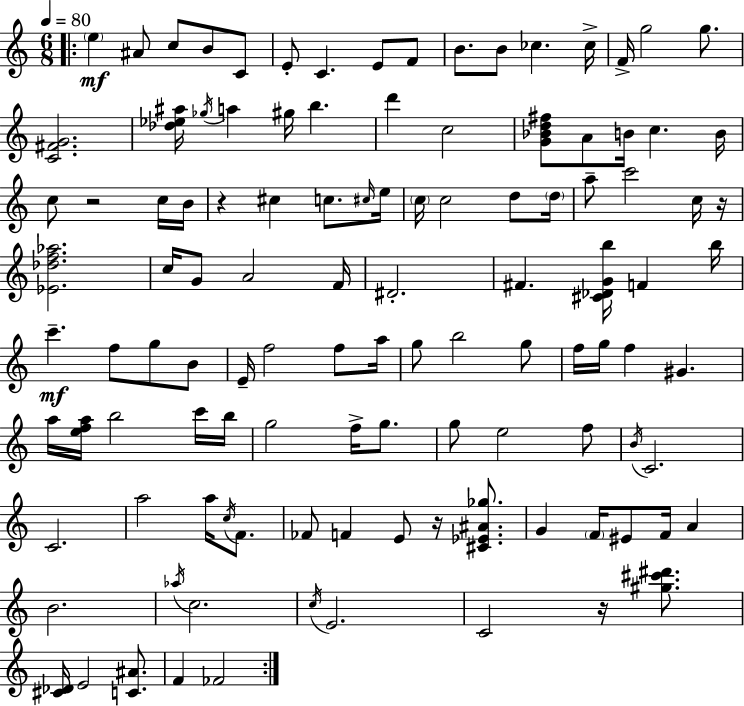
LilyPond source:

{
  \clef treble
  \numericTimeSignature
  \time 6/8
  \key c \major
  \tempo 4 = 80
  \repeat volta 2 { \bar ".|:" \parenthesize e''4\mf ais'8 c''8 b'8 c'8 | e'8-. c'4. e'8 f'8 | b'8. b'8 ces''4. ces''16-> | f'16-> g''2 g''8. | \break <c' fis' g'>2. | <des'' ees'' ais''>16 \acciaccatura { ges''16 } a''4 gis''16 b''4. | d'''4 c''2 | <g' bes' d'' fis''>8 a'8 b'16 c''4. b'16 | \break c''8 r2 c''16 b'16 | r4 cis''4 c''8. \grace { cis''16 } e''16 | \parenthesize c''16 c''2 d''8 \parenthesize d''16 | a''8-- c'''2 c''16 r16 | \break <ees' des'' f'' aes''>2. | c''16 g'8 a'2 f'16 | dis'2.-. | fis'4. <cis' des' g' b''>16 f'4 b''16 | \break c'''4.--\mf f''8 g''8 b'8 | e'16-- f''2 f''8 a''16 | g''8 b''2 g''8 | f''16 g''16 f''4 gis'4. | \break a''16 <e'' f'' a''>16 b''2 c'''16 b''16 | g''2 f''16-> g''8. | g''8 e''2 f''8 | \acciaccatura { b'16 } c'2. | \break c'2. | a''2 a''16 \acciaccatura { c''16 } f'8. | fes'8 f'4 e'8 r16 <cis' ees' ais' ges''>8. | g'4 \parenthesize f'16 eis'8 f'16 a'4 | \break b'2. | \acciaccatura { aes''16 } c''2. | \acciaccatura { c''16 } e'2. | c'2 r16 <gis'' cis''' dis'''>8. | \break <cis' des'>16 e'2 <c' ais'>8. | f'4 fes'2 | }
}